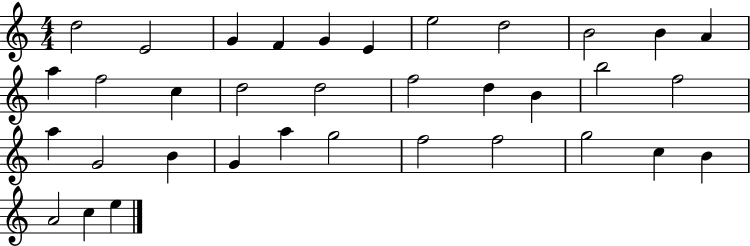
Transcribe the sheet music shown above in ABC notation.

X:1
T:
M:4/4
L:1/8
K:C
d4 E4 | G2 F2 G2 E2 | e4 d4 | B4 B2 A2 |
a2 f4 c2 | d4 d4 | f4 d2 B2 | b4 f4 |
a2 G4 B2 | G2 a2 g4 | f4 f4 | g4 c2 B2 |
A4 c2 e2 |]